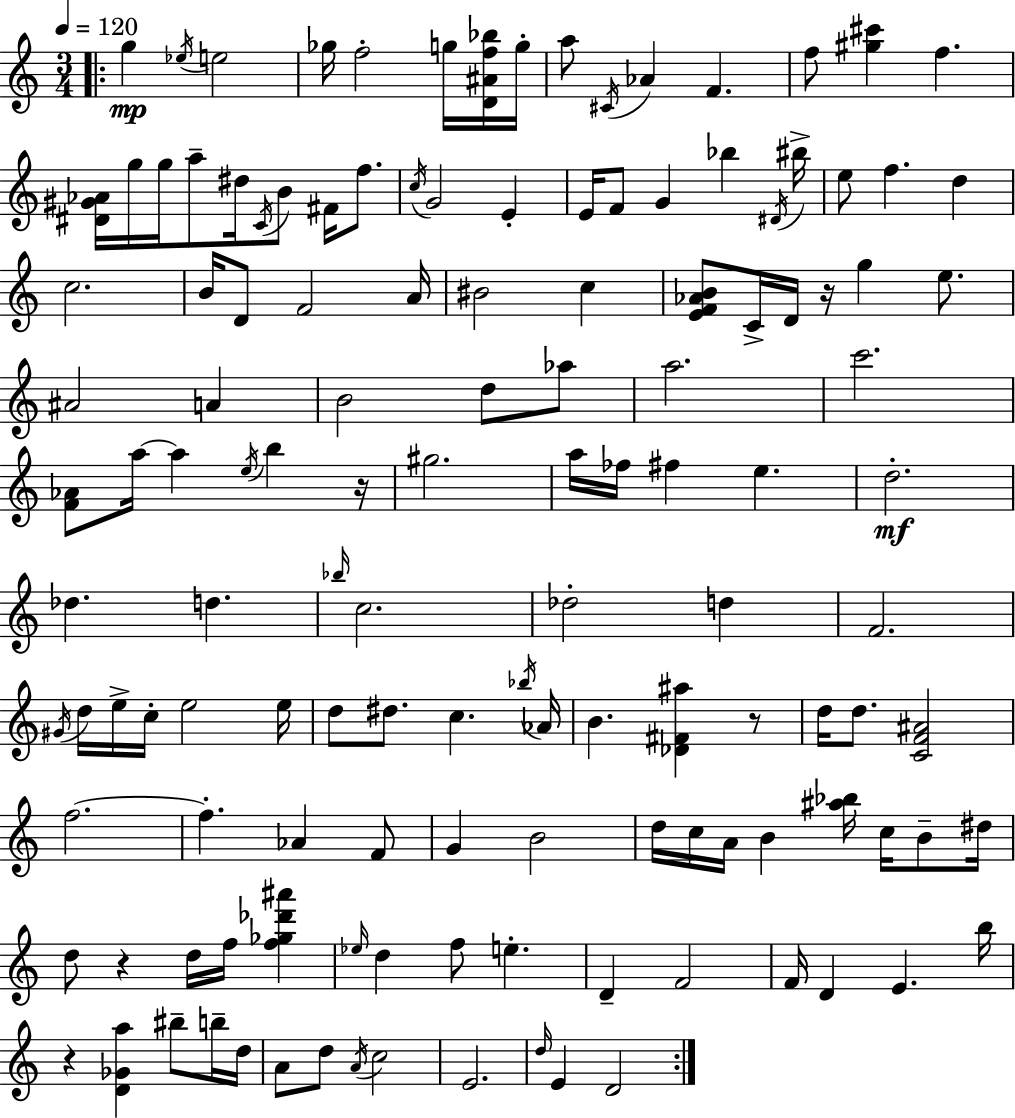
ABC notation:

X:1
T:
M:3/4
L:1/8
Q:1/4=120
K:Am
|: !mp!g2 {/_e/2} =e4 | _g/2 .f4 =g/2 [D^Af_b]/2 .=g/2 | a {/^C/2} _A2 F3 | f [^g^c']2 f3 |
[^D^G_A]/2 =g/2 =g/2 !tenuto!=a ^d/2 {/C/2} B ^F/2 =f3/2 | {/c/2} G4 .E2 | E/2 F G2 _b2 {/^D/2} !accent!^b/2 | e f3 d2 |
c6 | B/2 D F4 A/2 | ^B4 c2 | [EF_AB] !accent!C/2 D/2 z/2 g2 e3/2 |
^A4 =A2 | B4 d _a | a6 | c'6 |
[F_A] =a/2- =a2 {/e/2} b2 z/2 | ^g6 | a/2 _f/2 ^f2 e3 | !mf!.d6 |
_d3 =d3 | {_b/2} c6 | ._d4 =d2 | F6 |
{/^G/2} d/2 !accent!e/2 .c/2 e4 e/2 | d ^d3/2 c3 {/_b/2} _A/2 | B3 [_D^F^a]2 z | d/2 d3/2 [CF^A]4 |
f6- | .f3 _A2 F | G2 B4 | d/2 c/2 A/2 B2 [^a_b]/2 c/2 !tenuto!=B ^d/2 |
d z2 d/2 f/2 [f_g_d'^a']2 | {_e/2} d2 f .=e3 | !tenuto!D2 F4 | F/2 D2 E3 b/2 |
z2 [D_Ga]2 !tenuto!^b !tenuto!=b/2 d/2 | A d {/A/2} c4 | E6 | {d/2} E2 D4 :|